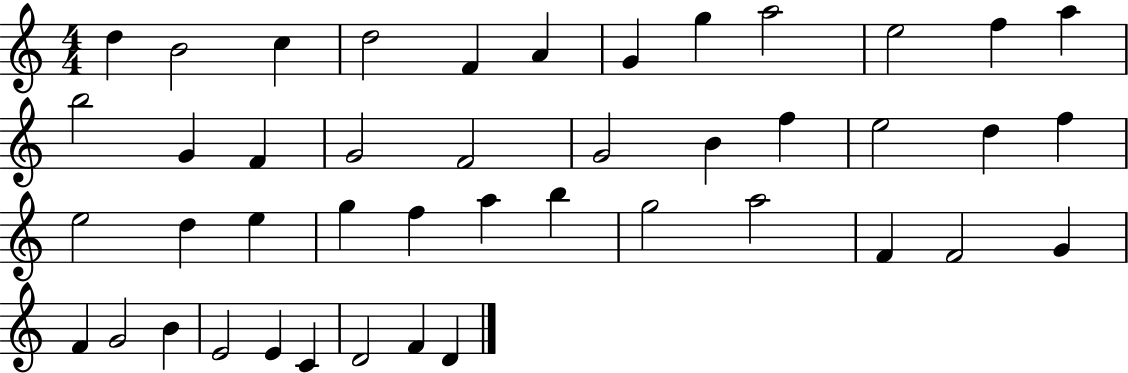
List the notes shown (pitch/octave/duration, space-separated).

D5/q B4/h C5/q D5/h F4/q A4/q G4/q G5/q A5/h E5/h F5/q A5/q B5/h G4/q F4/q G4/h F4/h G4/h B4/q F5/q E5/h D5/q F5/q E5/h D5/q E5/q G5/q F5/q A5/q B5/q G5/h A5/h F4/q F4/h G4/q F4/q G4/h B4/q E4/h E4/q C4/q D4/h F4/q D4/q